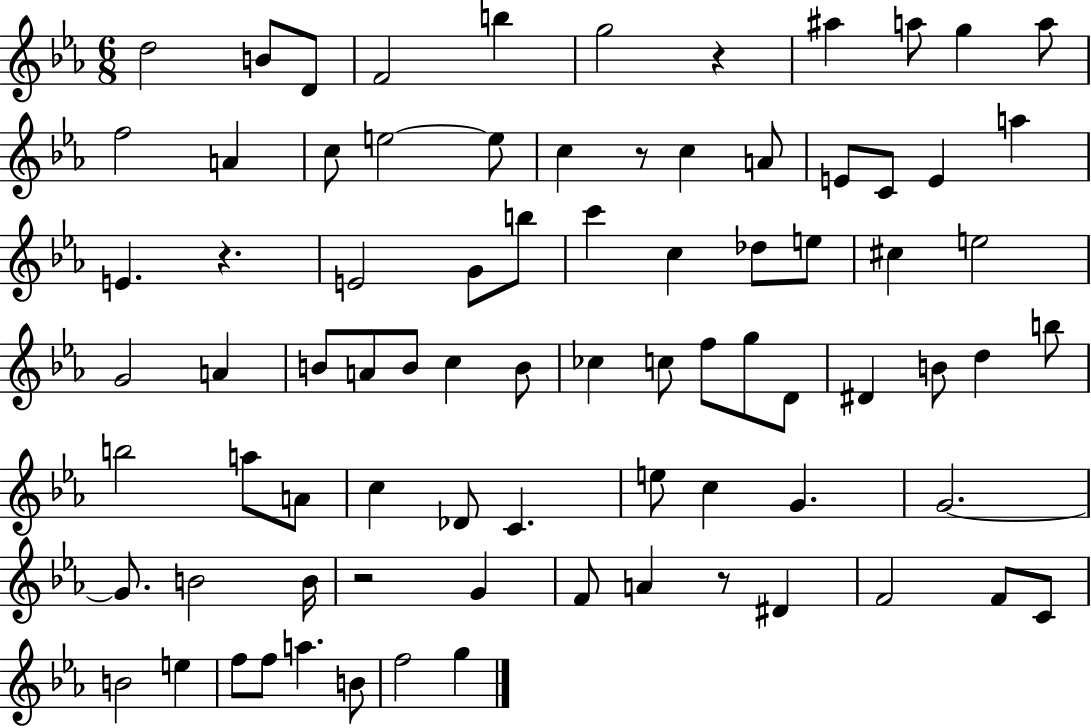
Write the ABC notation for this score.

X:1
T:
M:6/8
L:1/8
K:Eb
d4 =B D | F4 =b2 | g4 z2 | ^a2 =a g2 =a |
f4 =A2 | c =e4- =e | c2 z c2 =A | =E C =E2 =a2 |
=E3 z3 | =E4 G =b | c'2 c2 _d =e | ^c2 =e4 |
G4 =A2 | =B =A =B c2 =B | _c2 =c f g D | ^D2 =B =d2 =b |
=b4 =a =A | c2 _D C3 | =e c2 G3 | G6- |
G3/2 =B4 =B/2 | z4 G2 | F =A2 z ^D2 | F4 F C |
=B4 =e2 | f f =a3 =B | f4 g2 |]